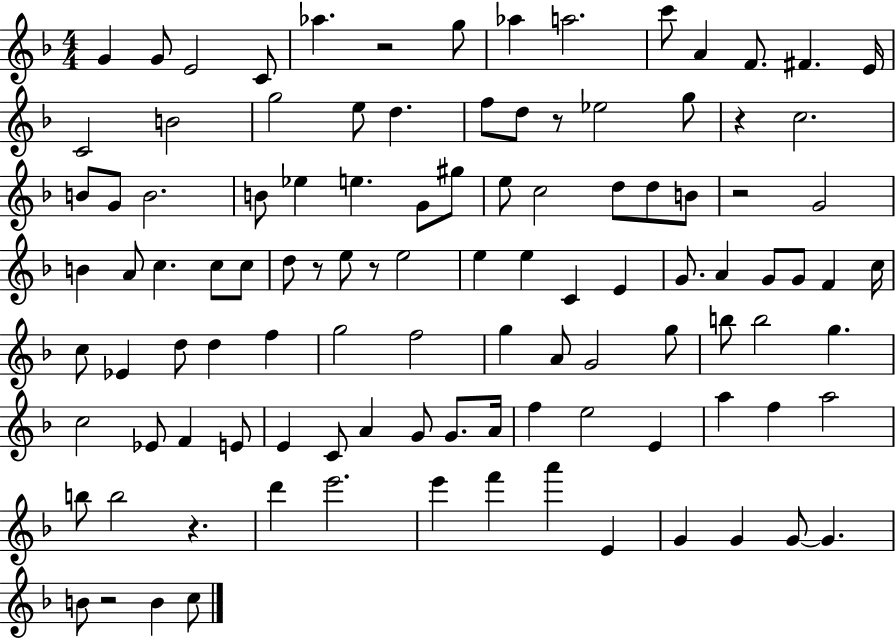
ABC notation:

X:1
T:
M:4/4
L:1/8
K:F
G2 G E4 C | _a3 z4 g | _a2 =a6 | c' A2 F3/2 ^F3 E/2 |
C4 =B4 | g4 e d3 | f d z _e4 g | z2 c6 |
=B G =B6 | =B _e2 =e3 G ^g | e c4 d d =B | z4 G4 |
=B2 A c3 c c | d z e z e4 | e2 e2 C2 E2 | G3/2 A2 G G F2 c/2 |
c _E2 d d2 f2 | g4 f4 | g2 A G4 g | =b =b4 g3 |
c4 _E F2 =E | E2 C A2 G G3/2 A/2 | f2 e4 E2 | a2 f2 a4 |
=b =b4 z3 | d'2 e'6 | e'2 f'2 a'2 E2 | G2 G2 G- G3 |
=B z4 =B2 c |]